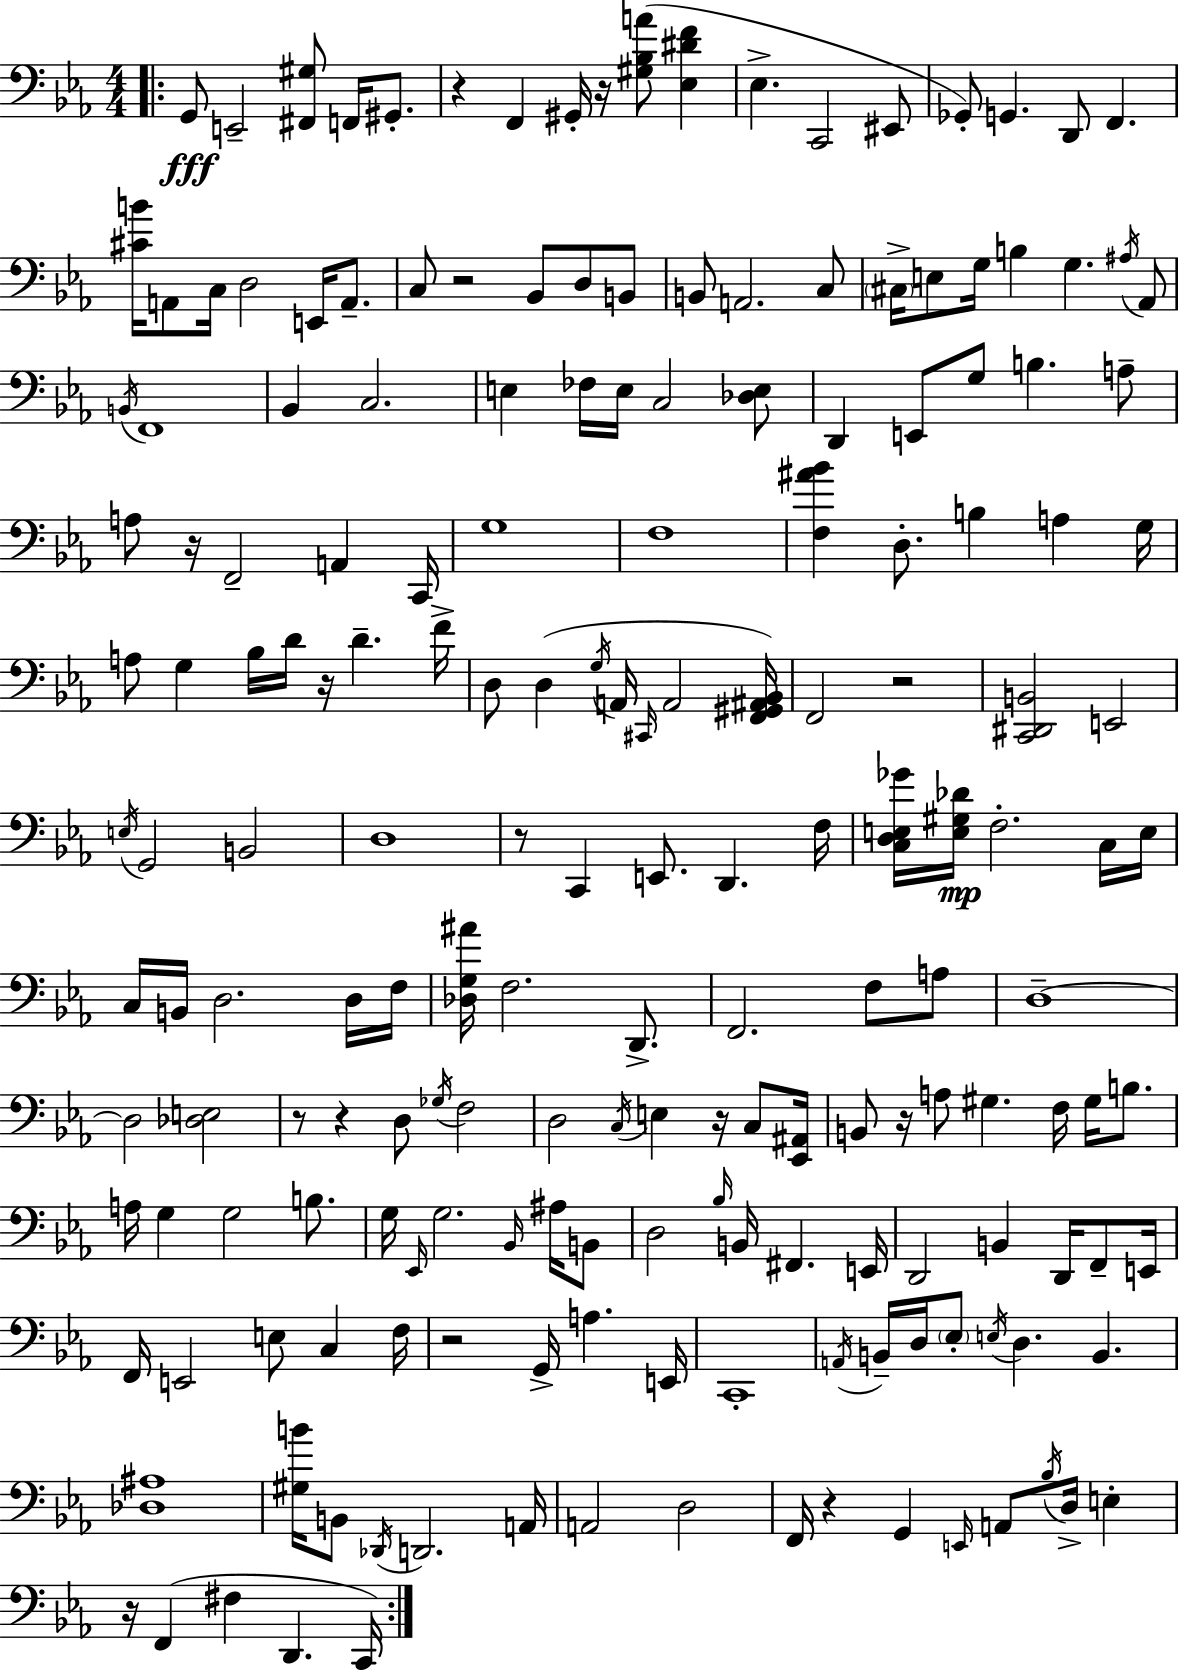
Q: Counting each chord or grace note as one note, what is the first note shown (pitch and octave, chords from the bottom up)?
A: G2